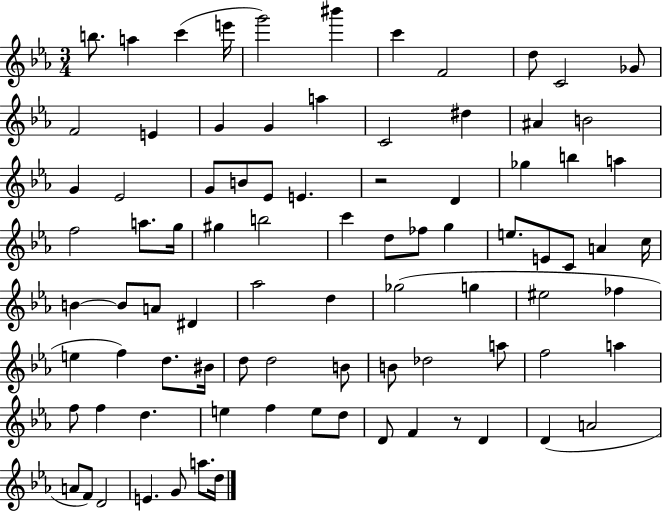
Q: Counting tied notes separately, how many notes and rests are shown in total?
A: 87